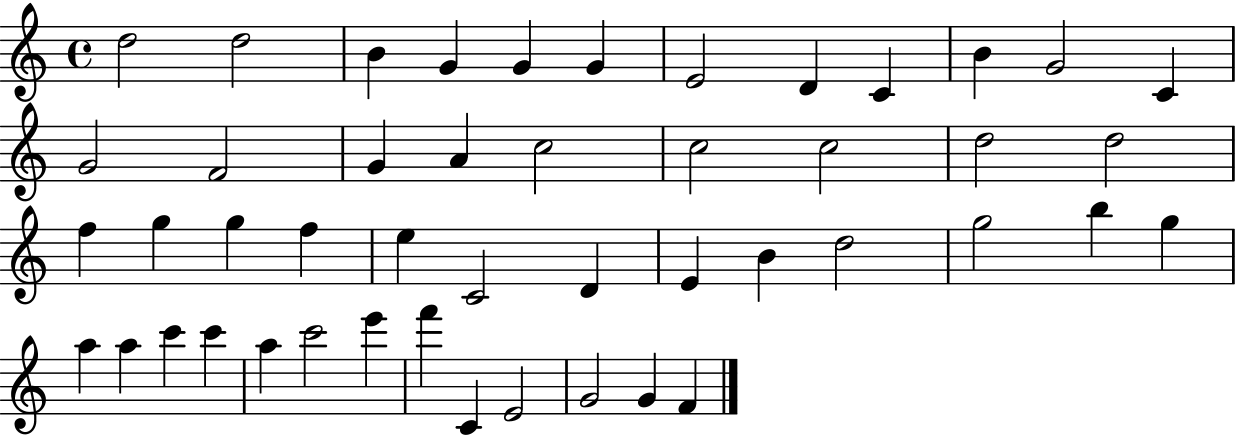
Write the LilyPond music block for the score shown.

{
  \clef treble
  \time 4/4
  \defaultTimeSignature
  \key c \major
  d''2 d''2 | b'4 g'4 g'4 g'4 | e'2 d'4 c'4 | b'4 g'2 c'4 | \break g'2 f'2 | g'4 a'4 c''2 | c''2 c''2 | d''2 d''2 | \break f''4 g''4 g''4 f''4 | e''4 c'2 d'4 | e'4 b'4 d''2 | g''2 b''4 g''4 | \break a''4 a''4 c'''4 c'''4 | a''4 c'''2 e'''4 | f'''4 c'4 e'2 | g'2 g'4 f'4 | \break \bar "|."
}